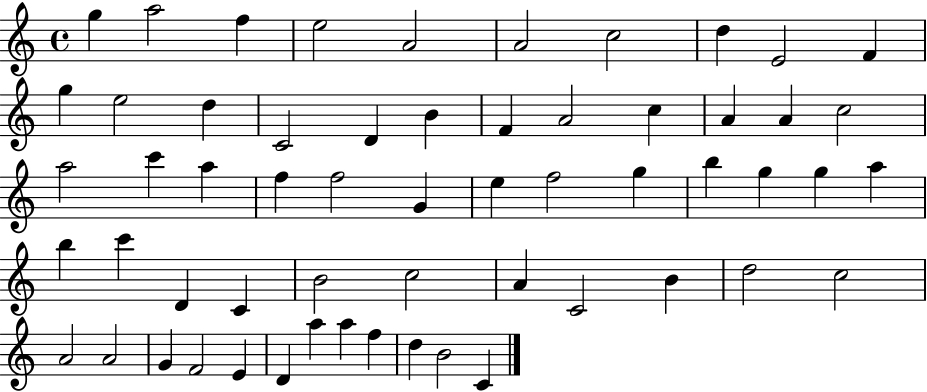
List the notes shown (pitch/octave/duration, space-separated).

G5/q A5/h F5/q E5/h A4/h A4/h C5/h D5/q E4/h F4/q G5/q E5/h D5/q C4/h D4/q B4/q F4/q A4/h C5/q A4/q A4/q C5/h A5/h C6/q A5/q F5/q F5/h G4/q E5/q F5/h G5/q B5/q G5/q G5/q A5/q B5/q C6/q D4/q C4/q B4/h C5/h A4/q C4/h B4/q D5/h C5/h A4/h A4/h G4/q F4/h E4/q D4/q A5/q A5/q F5/q D5/q B4/h C4/q